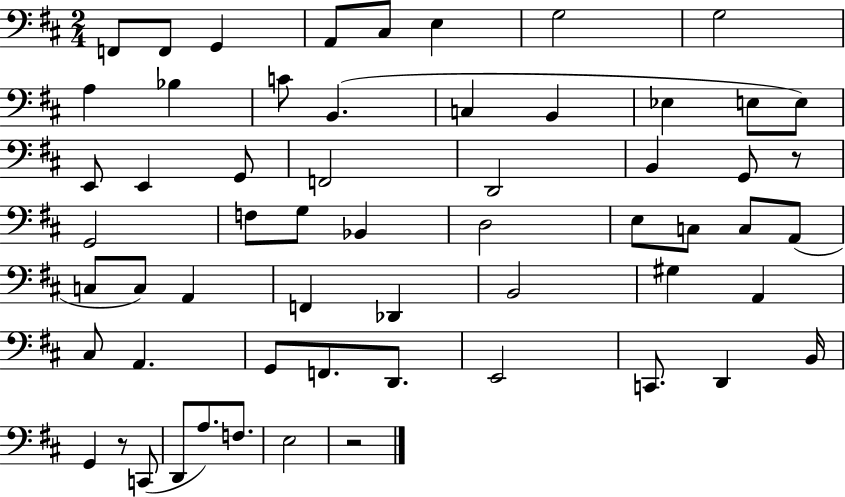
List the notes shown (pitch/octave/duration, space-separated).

F2/e F2/e G2/q A2/e C#3/e E3/q G3/h G3/h A3/q Bb3/q C4/e B2/q. C3/q B2/q Eb3/q E3/e E3/e E2/e E2/q G2/e F2/h D2/h B2/q G2/e R/e G2/h F3/e G3/e Bb2/q D3/h E3/e C3/e C3/e A2/e C3/e C3/e A2/q F2/q Db2/q B2/h G#3/q A2/q C#3/e A2/q. G2/e F2/e. D2/e. E2/h C2/e. D2/q B2/s G2/q R/e C2/e D2/e A3/e. F3/e. E3/h R/h